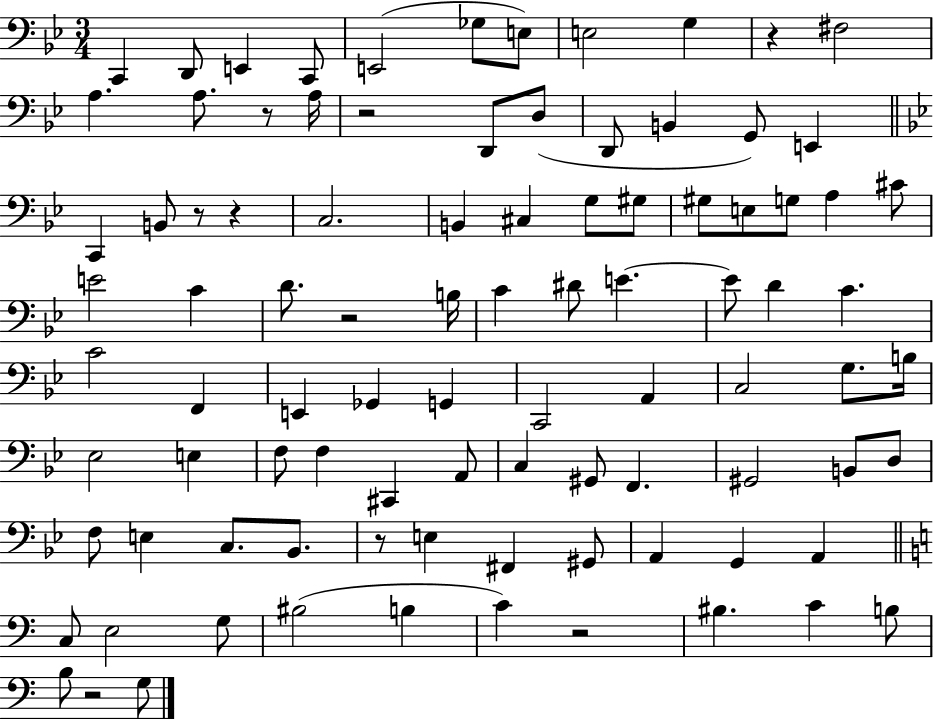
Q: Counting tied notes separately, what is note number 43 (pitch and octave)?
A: F2